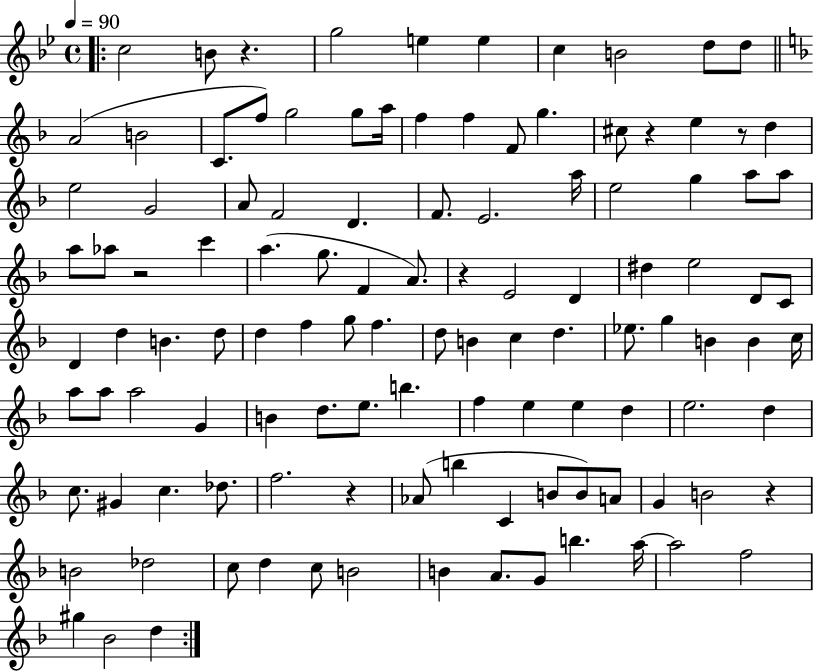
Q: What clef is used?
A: treble